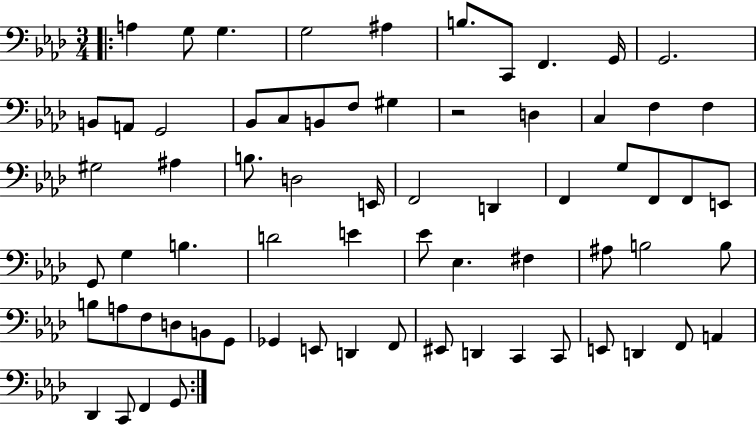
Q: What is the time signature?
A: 3/4